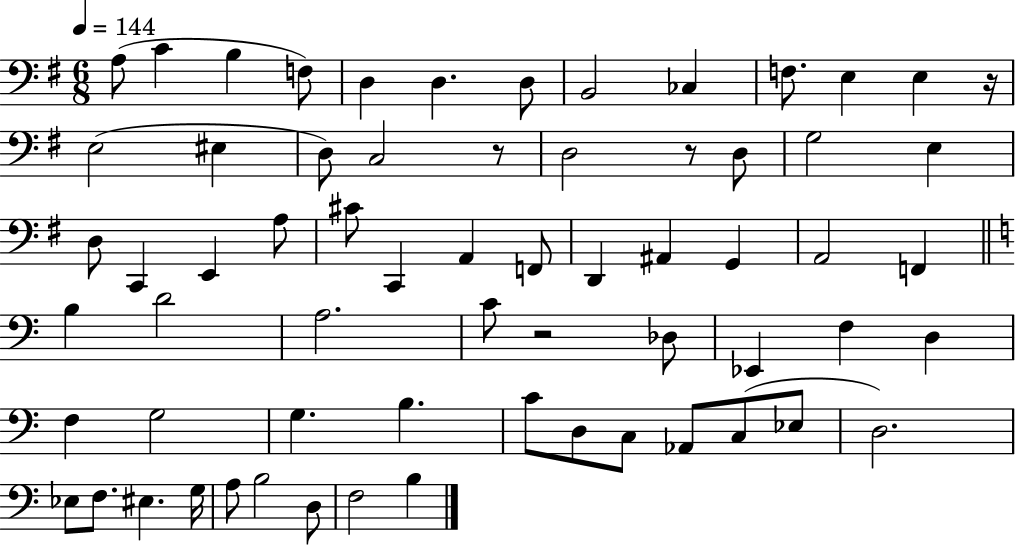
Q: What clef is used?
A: bass